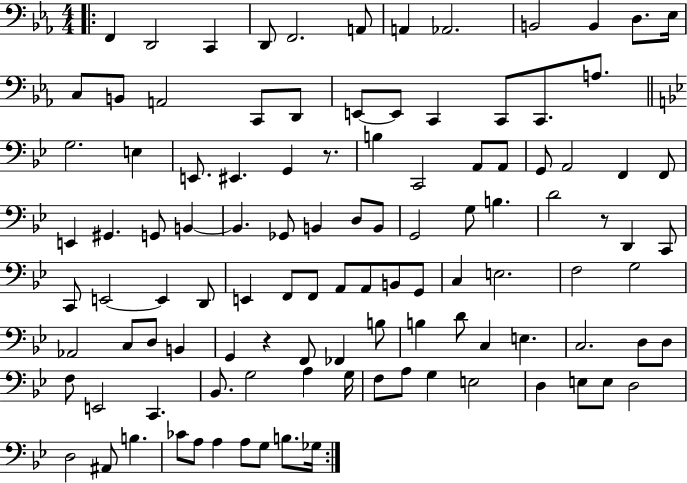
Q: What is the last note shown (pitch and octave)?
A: Gb3